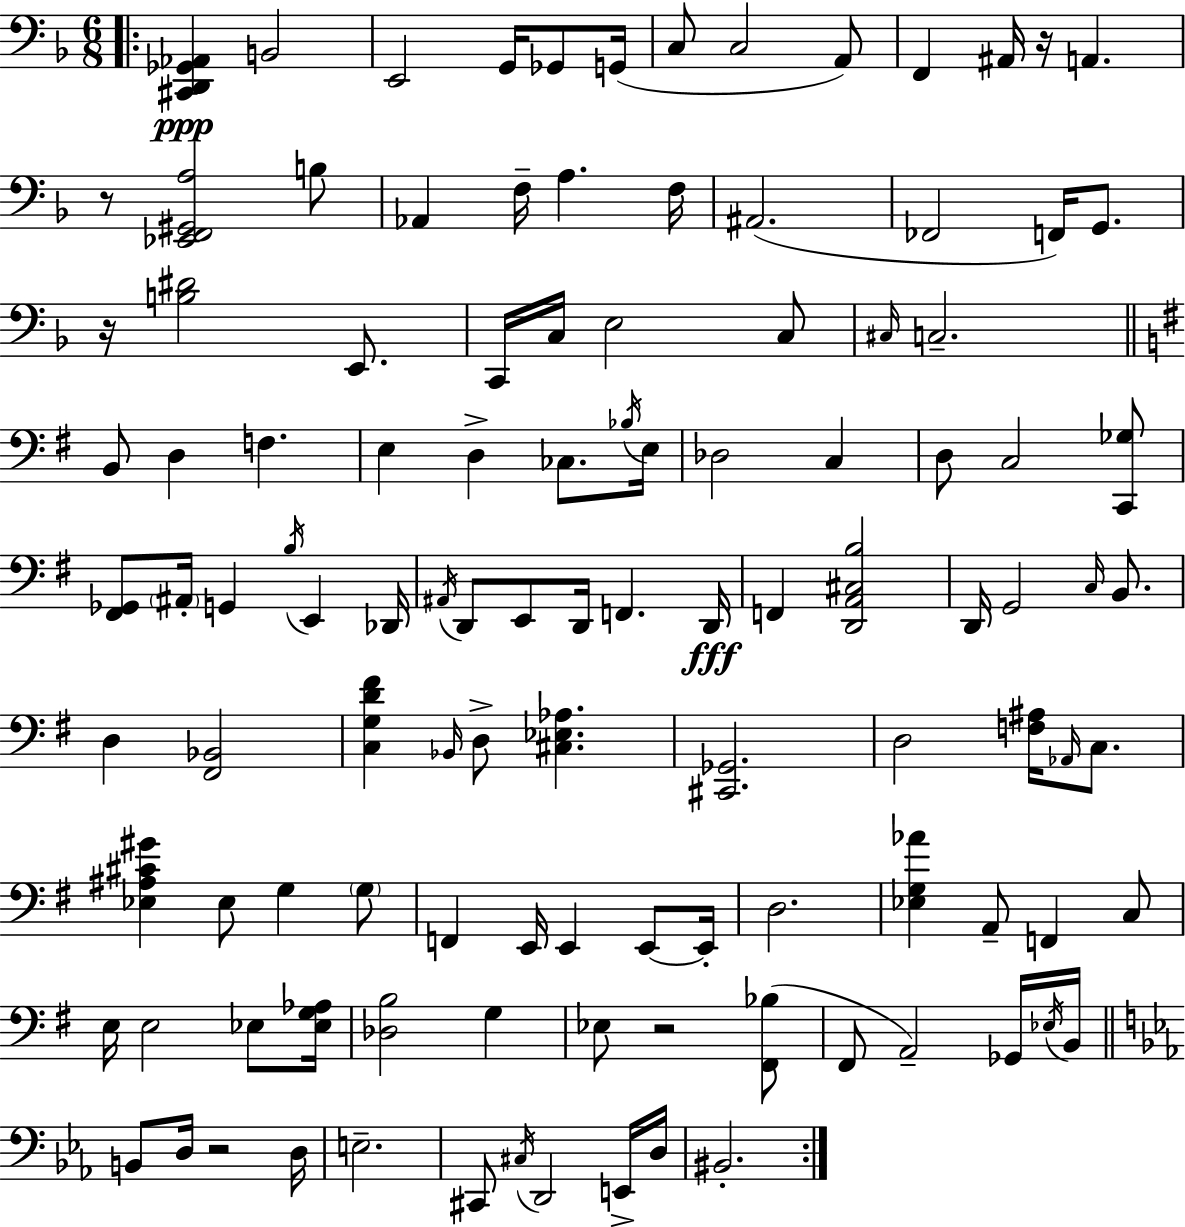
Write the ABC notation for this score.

X:1
T:
M:6/8
L:1/8
K:F clef=bass
|: !ppp![^C,,D,,_G,,_A,,]2 =B,,4 | E,,4 G,,/2 _G,, (=G,,/2 | C, C,4 A,,) | F,,2 ^A,,/2 z/2 =A,,3 |
z [_E,,F,,^G,,A,]4 =B, | _A,,2 !tenuto!F,/2 =A,3 F,/2 | (^A,,6 | _F,,4 =F,,/2) G,,3/2 |
z/2 [=B,^D]4 E,,3/2 | C,,/2 C,/2 E,4 C, | {^C,/2} !tenuto!=C,6 ||
K:Em clef=bass
B,, D,2 =F,3 | E,2 !accent!D,2 _C,3/2 {/_B,/2} E,/2 | _D,4 C,2 | D, C,4 [C,,_G,] |
[F,,_G,,] .^A,,/2 =G,,2 {/B,/2} E,,2 _D,,/2 | {/^A,,/2} D,, E,, D,,/2 =F,,3 !fff!D,,/2 | =F,,2 [D,,A,,^C,B,]4 | D,,/2 G,,4 {C,/2} B,,3/2 |
D,2 [F,,_B,,]4 | [C,G,DF]2 {_B,,/2} !accent!D, [^C,_E,_A,]3 | [^C,,_G,,]6 | D,4 [=F,^A,]/2 {_A,,/2} C,3/2 |
[_E,^A,^C^G]2 _E, =G,2 =G, | =F,,2 E,,/2 E,,2 E,,- .E,,/2 | D,6 | [_E,G,_A]2 !tenuto!=A,, =F,,2 C, |
E,/2 E,4 _E, [_E,G,_A,]/2 | [_D,B,]4 G,2 | _E, z4 ([F,,_B,] | F,, !tenuto!A,,4) _G,,/2 {/_E,/2} B,,/2 ||
K:Cm clef=bass
=B,, D,/2 z4 D,/2 | !tenuto!=E,6 | ^C,, {/^C,/2} D,,4 !accent!=E,,/2 D,/2 | .^B,,6 :|